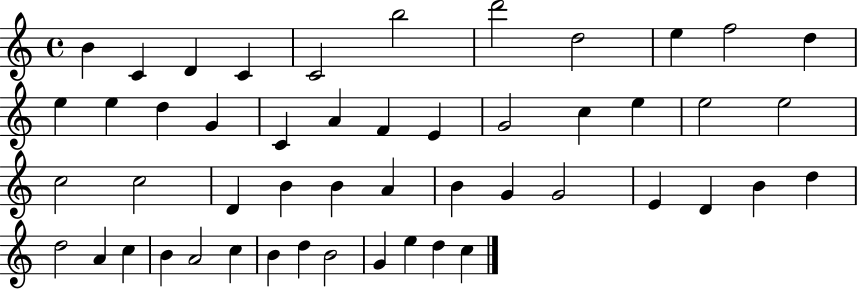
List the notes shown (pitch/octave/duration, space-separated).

B4/q C4/q D4/q C4/q C4/h B5/h D6/h D5/h E5/q F5/h D5/q E5/q E5/q D5/q G4/q C4/q A4/q F4/q E4/q G4/h C5/q E5/q E5/h E5/h C5/h C5/h D4/q B4/q B4/q A4/q B4/q G4/q G4/h E4/q D4/q B4/q D5/q D5/h A4/q C5/q B4/q A4/h C5/q B4/q D5/q B4/h G4/q E5/q D5/q C5/q